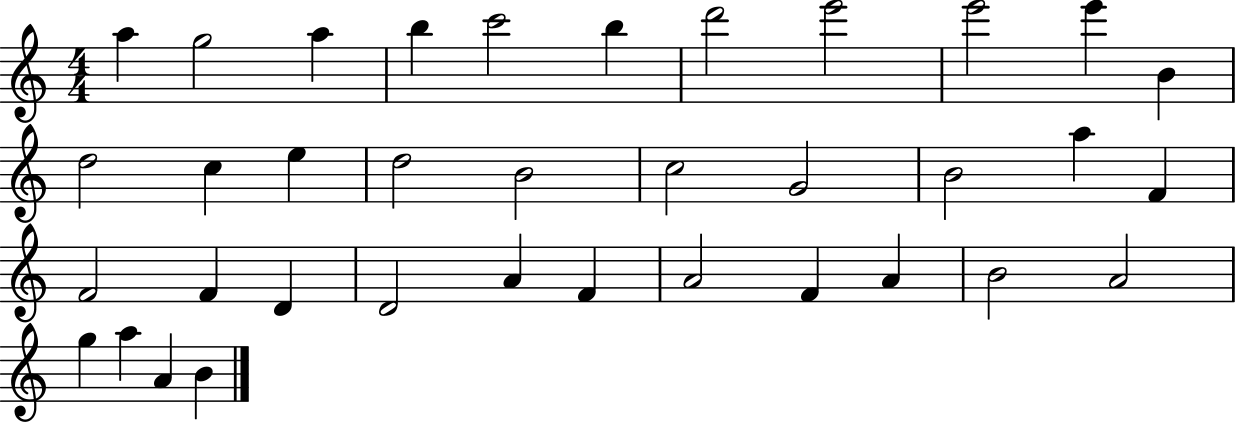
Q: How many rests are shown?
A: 0